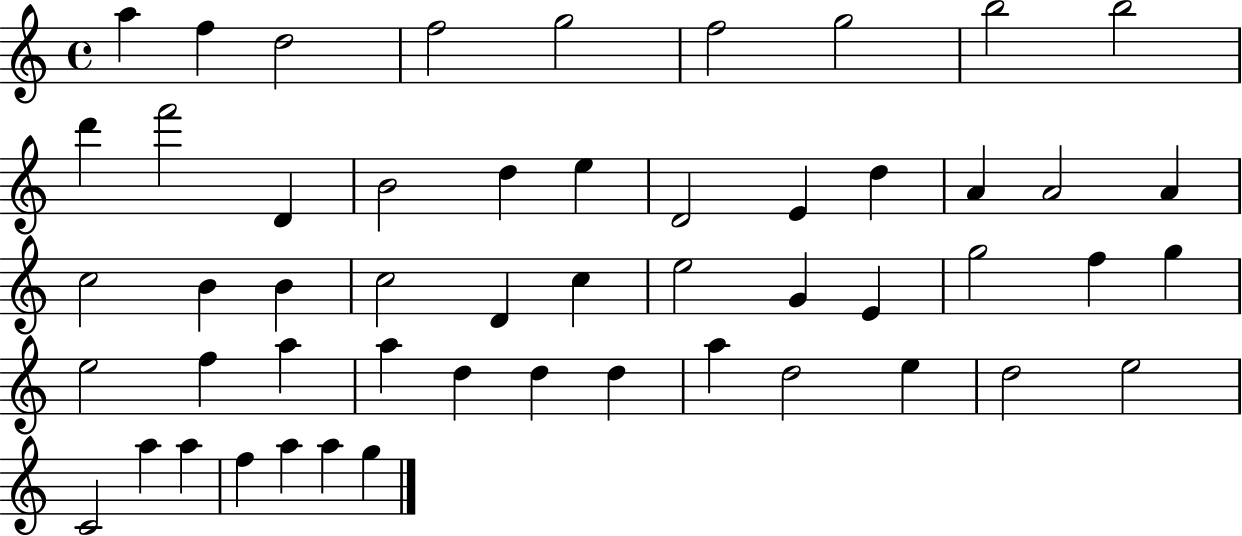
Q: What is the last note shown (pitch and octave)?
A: G5